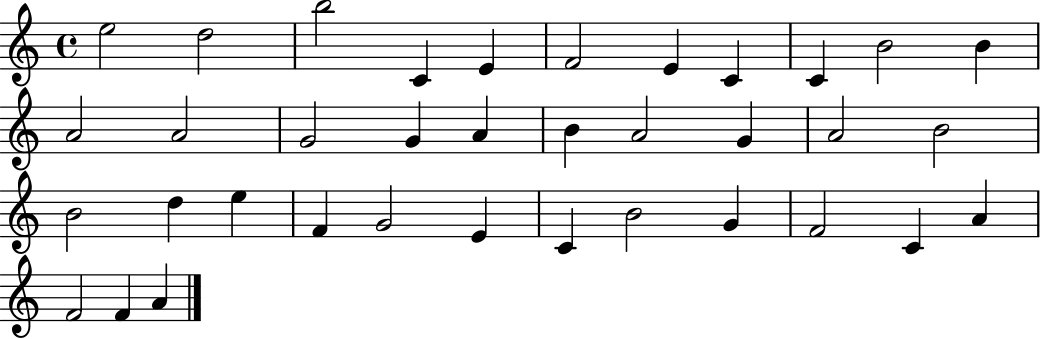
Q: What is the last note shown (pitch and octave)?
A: A4